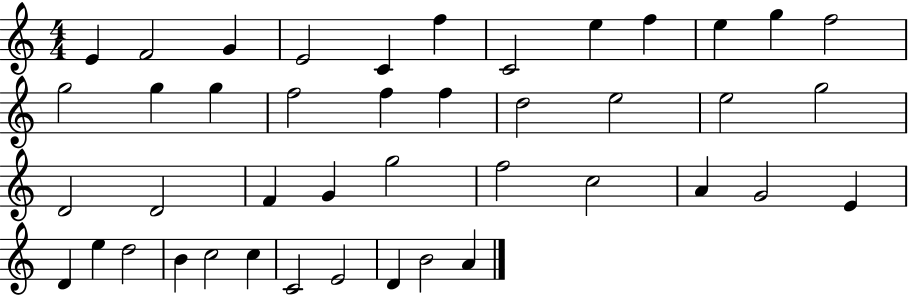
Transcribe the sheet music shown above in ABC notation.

X:1
T:
M:4/4
L:1/8
K:C
E2 F4 G2 | E4 C2 f2 | C4 e2 f2 | e2 g2 f4 |
g4 g2 g2 | f4 f2 f2 | d4 e4 | e4 g4 |
D4 D4 | F2 G2 g4 | f4 c4 | A2 G4 E2 |
D2 e2 d4 | B2 c4 c2 | C4 E4 | D2 B4 A2 |]